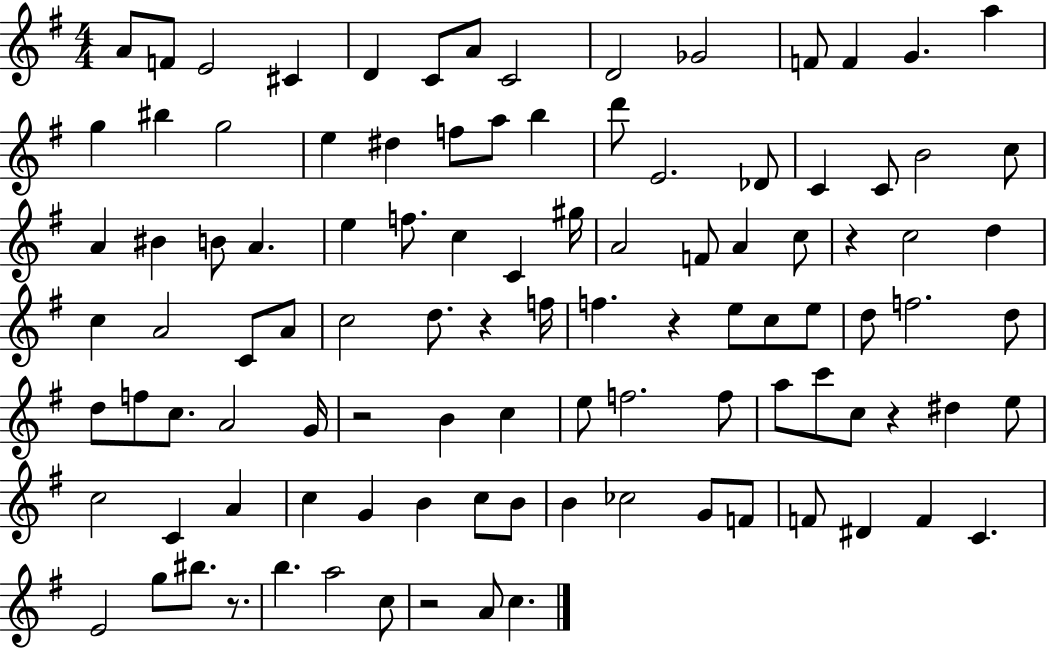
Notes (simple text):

A4/e F4/e E4/h C#4/q D4/q C4/e A4/e C4/h D4/h Gb4/h F4/e F4/q G4/q. A5/q G5/q B#5/q G5/h E5/q D#5/q F5/e A5/e B5/q D6/e E4/h. Db4/e C4/q C4/e B4/h C5/e A4/q B#4/q B4/e A4/q. E5/q F5/e. C5/q C4/q G#5/s A4/h F4/e A4/q C5/e R/q C5/h D5/q C5/q A4/h C4/e A4/e C5/h D5/e. R/q F5/s F5/q. R/q E5/e C5/e E5/e D5/e F5/h. D5/e D5/e F5/e C5/e. A4/h G4/s R/h B4/q C5/q E5/e F5/h. F5/e A5/e C6/e C5/e R/q D#5/q E5/e C5/h C4/q A4/q C5/q G4/q B4/q C5/e B4/e B4/q Cb5/h G4/e F4/e F4/e D#4/q F4/q C4/q. E4/h G5/e B#5/e. R/e. B5/q. A5/h C5/e R/h A4/e C5/q.